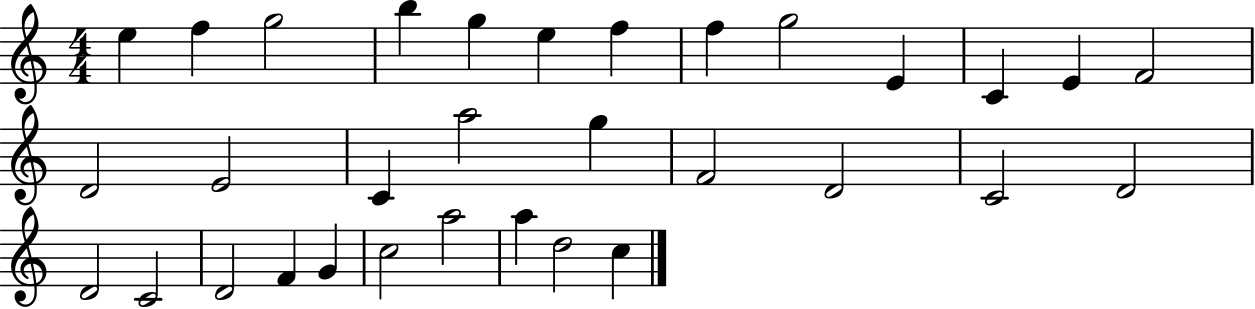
E5/q F5/q G5/h B5/q G5/q E5/q F5/q F5/q G5/h E4/q C4/q E4/q F4/h D4/h E4/h C4/q A5/h G5/q F4/h D4/h C4/h D4/h D4/h C4/h D4/h F4/q G4/q C5/h A5/h A5/q D5/h C5/q